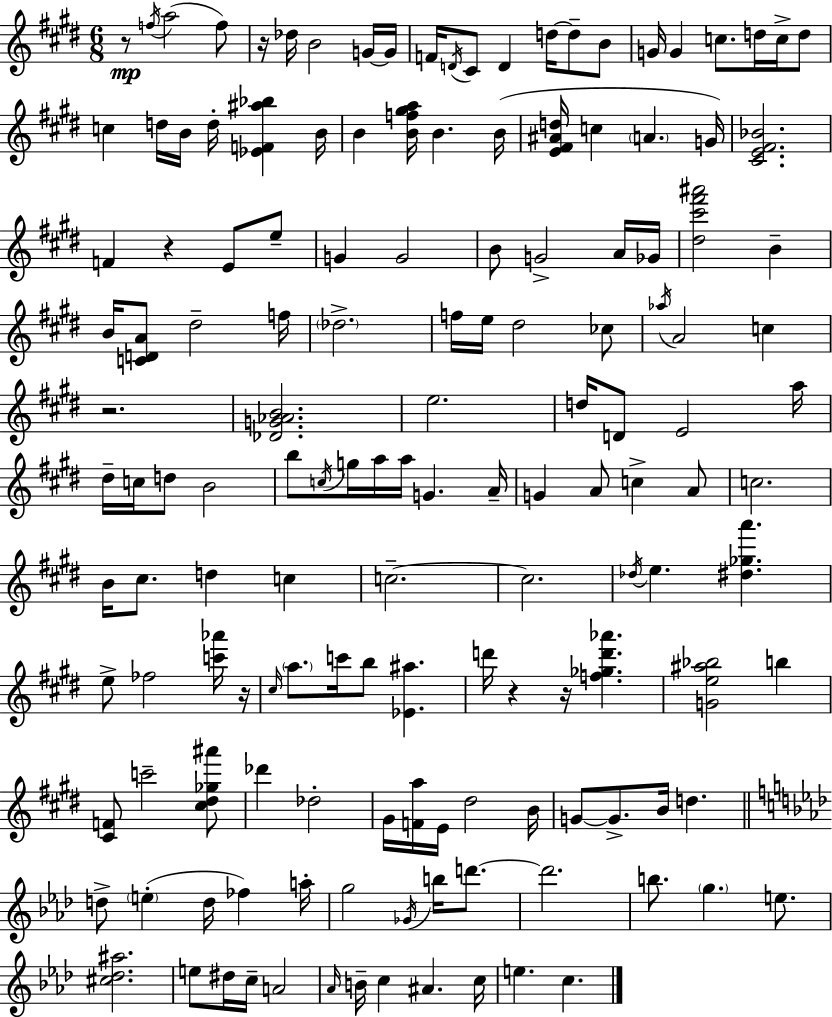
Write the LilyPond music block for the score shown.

{
  \clef treble
  \numericTimeSignature
  \time 6/8
  \key e \major
  r8\mp \acciaccatura { f''16 }( a''2 f''8) | r16 des''16 b'2 g'16~ g'16 | f'16 \acciaccatura { d'16 } cis'8 d'4 d''16~ d''8-- b'8 | g'16 g'4 c''8. d''16 c''16-> d''8 | \break c''4 d''16 b'16 d''16-. <ees' f' ais'' bes''>4 b'16 | b'4 <b' f'' gis'' a''>16 b'4. b'16( | <e' fis' ais' d''>16 c''4 \parenthesize a'4. g'16) | <cis' e' fis' bes'>2. | \break f'4 r4 e'8 e''8-- | g'4 g'2 | b'8 g'2-> a'16 ges'16 | <dis'' cis''' fis''' ais'''>2 b'4-- | \break b'16 <c' d' a'>8 dis''2-- f''16 | \parenthesize des''2.-> | f''16 e''16 dis''2 ces''8 | \acciaccatura { aes''16 } a'2 c''4 | \break r2. | <des' g' aes' b'>2. | e''2. | d''16 d'8 e'2 a''16 | \break dis''16-- c''16 d''8 b'2 | b''8 \acciaccatura { c''16 } g''16 a''16 a''16 g'4. a'16-- | g'4 a'8 c''4-> a'8 | c''2. | \break b'16 cis''8. d''4 c''4 | c''2.--~ | c''2. | \acciaccatura { des''16 } e''4. <dis'' ges'' a'''>4. | \break e''8-> fes''2 <c''' aes'''>16 r16 | \grace { cis''16 } \parenthesize a''8. c'''16 b''8 <ees' ais''>4. | d'''16 r4 r16 <f'' ges'' d''' aes'''>4. | <g' e'' ais'' bes''>2 b''4 | \break <cis' f'>8 c'''2-- <cis'' dis'' ges'' ais'''>8 | des'''4 des''2-. | gis'16 <f' a''>16 e'16 dis''2 b'16 | g'8~ g'8.-> b'16 d''4. | \break \bar "||" \break \key aes \major d''8-> \parenthesize e''4-.( d''16 fes''4) a''16-. | g''2 \acciaccatura { ges'16 } b''16 d'''8.~ | d'''2. | b''8. \parenthesize g''4. e''8. | \break <cis'' des'' ais''>2. | e''8 dis''16 c''16-- a'2 | \grace { aes'16 } b'16-- c''4 ais'4. c''16 | e''4. c''4. | \break \bar "|."
}